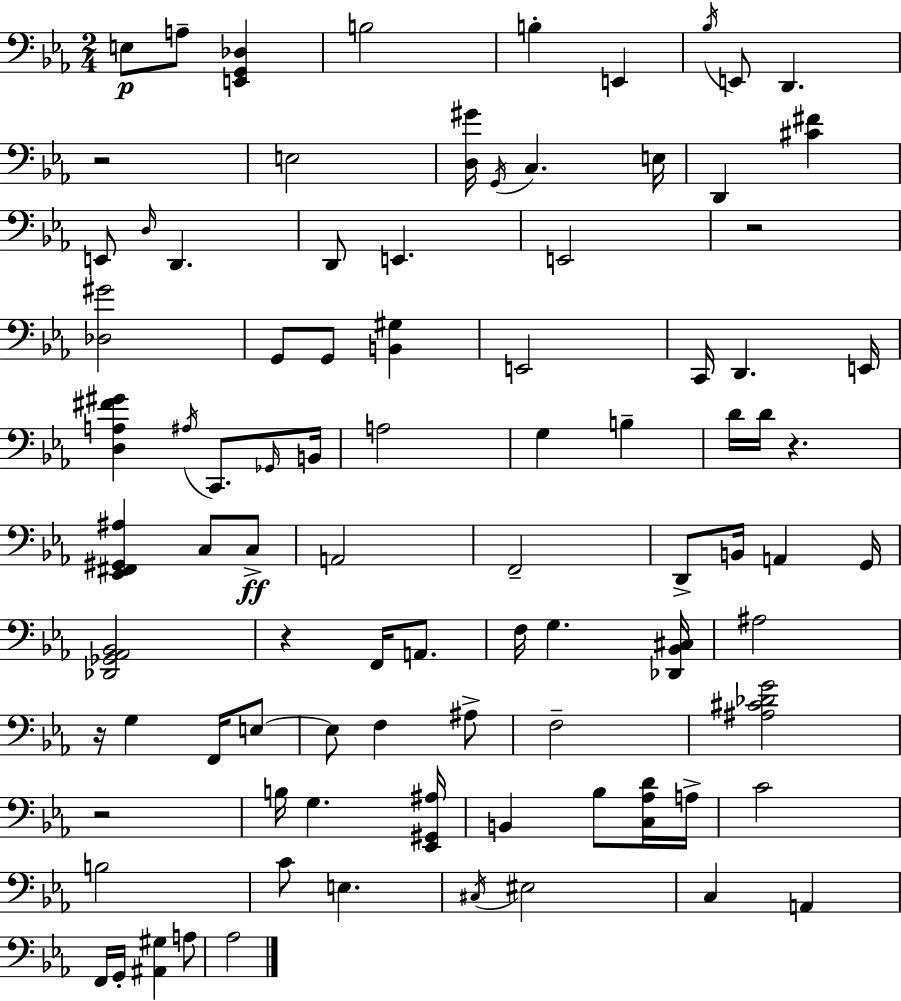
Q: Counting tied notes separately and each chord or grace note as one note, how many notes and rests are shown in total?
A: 90